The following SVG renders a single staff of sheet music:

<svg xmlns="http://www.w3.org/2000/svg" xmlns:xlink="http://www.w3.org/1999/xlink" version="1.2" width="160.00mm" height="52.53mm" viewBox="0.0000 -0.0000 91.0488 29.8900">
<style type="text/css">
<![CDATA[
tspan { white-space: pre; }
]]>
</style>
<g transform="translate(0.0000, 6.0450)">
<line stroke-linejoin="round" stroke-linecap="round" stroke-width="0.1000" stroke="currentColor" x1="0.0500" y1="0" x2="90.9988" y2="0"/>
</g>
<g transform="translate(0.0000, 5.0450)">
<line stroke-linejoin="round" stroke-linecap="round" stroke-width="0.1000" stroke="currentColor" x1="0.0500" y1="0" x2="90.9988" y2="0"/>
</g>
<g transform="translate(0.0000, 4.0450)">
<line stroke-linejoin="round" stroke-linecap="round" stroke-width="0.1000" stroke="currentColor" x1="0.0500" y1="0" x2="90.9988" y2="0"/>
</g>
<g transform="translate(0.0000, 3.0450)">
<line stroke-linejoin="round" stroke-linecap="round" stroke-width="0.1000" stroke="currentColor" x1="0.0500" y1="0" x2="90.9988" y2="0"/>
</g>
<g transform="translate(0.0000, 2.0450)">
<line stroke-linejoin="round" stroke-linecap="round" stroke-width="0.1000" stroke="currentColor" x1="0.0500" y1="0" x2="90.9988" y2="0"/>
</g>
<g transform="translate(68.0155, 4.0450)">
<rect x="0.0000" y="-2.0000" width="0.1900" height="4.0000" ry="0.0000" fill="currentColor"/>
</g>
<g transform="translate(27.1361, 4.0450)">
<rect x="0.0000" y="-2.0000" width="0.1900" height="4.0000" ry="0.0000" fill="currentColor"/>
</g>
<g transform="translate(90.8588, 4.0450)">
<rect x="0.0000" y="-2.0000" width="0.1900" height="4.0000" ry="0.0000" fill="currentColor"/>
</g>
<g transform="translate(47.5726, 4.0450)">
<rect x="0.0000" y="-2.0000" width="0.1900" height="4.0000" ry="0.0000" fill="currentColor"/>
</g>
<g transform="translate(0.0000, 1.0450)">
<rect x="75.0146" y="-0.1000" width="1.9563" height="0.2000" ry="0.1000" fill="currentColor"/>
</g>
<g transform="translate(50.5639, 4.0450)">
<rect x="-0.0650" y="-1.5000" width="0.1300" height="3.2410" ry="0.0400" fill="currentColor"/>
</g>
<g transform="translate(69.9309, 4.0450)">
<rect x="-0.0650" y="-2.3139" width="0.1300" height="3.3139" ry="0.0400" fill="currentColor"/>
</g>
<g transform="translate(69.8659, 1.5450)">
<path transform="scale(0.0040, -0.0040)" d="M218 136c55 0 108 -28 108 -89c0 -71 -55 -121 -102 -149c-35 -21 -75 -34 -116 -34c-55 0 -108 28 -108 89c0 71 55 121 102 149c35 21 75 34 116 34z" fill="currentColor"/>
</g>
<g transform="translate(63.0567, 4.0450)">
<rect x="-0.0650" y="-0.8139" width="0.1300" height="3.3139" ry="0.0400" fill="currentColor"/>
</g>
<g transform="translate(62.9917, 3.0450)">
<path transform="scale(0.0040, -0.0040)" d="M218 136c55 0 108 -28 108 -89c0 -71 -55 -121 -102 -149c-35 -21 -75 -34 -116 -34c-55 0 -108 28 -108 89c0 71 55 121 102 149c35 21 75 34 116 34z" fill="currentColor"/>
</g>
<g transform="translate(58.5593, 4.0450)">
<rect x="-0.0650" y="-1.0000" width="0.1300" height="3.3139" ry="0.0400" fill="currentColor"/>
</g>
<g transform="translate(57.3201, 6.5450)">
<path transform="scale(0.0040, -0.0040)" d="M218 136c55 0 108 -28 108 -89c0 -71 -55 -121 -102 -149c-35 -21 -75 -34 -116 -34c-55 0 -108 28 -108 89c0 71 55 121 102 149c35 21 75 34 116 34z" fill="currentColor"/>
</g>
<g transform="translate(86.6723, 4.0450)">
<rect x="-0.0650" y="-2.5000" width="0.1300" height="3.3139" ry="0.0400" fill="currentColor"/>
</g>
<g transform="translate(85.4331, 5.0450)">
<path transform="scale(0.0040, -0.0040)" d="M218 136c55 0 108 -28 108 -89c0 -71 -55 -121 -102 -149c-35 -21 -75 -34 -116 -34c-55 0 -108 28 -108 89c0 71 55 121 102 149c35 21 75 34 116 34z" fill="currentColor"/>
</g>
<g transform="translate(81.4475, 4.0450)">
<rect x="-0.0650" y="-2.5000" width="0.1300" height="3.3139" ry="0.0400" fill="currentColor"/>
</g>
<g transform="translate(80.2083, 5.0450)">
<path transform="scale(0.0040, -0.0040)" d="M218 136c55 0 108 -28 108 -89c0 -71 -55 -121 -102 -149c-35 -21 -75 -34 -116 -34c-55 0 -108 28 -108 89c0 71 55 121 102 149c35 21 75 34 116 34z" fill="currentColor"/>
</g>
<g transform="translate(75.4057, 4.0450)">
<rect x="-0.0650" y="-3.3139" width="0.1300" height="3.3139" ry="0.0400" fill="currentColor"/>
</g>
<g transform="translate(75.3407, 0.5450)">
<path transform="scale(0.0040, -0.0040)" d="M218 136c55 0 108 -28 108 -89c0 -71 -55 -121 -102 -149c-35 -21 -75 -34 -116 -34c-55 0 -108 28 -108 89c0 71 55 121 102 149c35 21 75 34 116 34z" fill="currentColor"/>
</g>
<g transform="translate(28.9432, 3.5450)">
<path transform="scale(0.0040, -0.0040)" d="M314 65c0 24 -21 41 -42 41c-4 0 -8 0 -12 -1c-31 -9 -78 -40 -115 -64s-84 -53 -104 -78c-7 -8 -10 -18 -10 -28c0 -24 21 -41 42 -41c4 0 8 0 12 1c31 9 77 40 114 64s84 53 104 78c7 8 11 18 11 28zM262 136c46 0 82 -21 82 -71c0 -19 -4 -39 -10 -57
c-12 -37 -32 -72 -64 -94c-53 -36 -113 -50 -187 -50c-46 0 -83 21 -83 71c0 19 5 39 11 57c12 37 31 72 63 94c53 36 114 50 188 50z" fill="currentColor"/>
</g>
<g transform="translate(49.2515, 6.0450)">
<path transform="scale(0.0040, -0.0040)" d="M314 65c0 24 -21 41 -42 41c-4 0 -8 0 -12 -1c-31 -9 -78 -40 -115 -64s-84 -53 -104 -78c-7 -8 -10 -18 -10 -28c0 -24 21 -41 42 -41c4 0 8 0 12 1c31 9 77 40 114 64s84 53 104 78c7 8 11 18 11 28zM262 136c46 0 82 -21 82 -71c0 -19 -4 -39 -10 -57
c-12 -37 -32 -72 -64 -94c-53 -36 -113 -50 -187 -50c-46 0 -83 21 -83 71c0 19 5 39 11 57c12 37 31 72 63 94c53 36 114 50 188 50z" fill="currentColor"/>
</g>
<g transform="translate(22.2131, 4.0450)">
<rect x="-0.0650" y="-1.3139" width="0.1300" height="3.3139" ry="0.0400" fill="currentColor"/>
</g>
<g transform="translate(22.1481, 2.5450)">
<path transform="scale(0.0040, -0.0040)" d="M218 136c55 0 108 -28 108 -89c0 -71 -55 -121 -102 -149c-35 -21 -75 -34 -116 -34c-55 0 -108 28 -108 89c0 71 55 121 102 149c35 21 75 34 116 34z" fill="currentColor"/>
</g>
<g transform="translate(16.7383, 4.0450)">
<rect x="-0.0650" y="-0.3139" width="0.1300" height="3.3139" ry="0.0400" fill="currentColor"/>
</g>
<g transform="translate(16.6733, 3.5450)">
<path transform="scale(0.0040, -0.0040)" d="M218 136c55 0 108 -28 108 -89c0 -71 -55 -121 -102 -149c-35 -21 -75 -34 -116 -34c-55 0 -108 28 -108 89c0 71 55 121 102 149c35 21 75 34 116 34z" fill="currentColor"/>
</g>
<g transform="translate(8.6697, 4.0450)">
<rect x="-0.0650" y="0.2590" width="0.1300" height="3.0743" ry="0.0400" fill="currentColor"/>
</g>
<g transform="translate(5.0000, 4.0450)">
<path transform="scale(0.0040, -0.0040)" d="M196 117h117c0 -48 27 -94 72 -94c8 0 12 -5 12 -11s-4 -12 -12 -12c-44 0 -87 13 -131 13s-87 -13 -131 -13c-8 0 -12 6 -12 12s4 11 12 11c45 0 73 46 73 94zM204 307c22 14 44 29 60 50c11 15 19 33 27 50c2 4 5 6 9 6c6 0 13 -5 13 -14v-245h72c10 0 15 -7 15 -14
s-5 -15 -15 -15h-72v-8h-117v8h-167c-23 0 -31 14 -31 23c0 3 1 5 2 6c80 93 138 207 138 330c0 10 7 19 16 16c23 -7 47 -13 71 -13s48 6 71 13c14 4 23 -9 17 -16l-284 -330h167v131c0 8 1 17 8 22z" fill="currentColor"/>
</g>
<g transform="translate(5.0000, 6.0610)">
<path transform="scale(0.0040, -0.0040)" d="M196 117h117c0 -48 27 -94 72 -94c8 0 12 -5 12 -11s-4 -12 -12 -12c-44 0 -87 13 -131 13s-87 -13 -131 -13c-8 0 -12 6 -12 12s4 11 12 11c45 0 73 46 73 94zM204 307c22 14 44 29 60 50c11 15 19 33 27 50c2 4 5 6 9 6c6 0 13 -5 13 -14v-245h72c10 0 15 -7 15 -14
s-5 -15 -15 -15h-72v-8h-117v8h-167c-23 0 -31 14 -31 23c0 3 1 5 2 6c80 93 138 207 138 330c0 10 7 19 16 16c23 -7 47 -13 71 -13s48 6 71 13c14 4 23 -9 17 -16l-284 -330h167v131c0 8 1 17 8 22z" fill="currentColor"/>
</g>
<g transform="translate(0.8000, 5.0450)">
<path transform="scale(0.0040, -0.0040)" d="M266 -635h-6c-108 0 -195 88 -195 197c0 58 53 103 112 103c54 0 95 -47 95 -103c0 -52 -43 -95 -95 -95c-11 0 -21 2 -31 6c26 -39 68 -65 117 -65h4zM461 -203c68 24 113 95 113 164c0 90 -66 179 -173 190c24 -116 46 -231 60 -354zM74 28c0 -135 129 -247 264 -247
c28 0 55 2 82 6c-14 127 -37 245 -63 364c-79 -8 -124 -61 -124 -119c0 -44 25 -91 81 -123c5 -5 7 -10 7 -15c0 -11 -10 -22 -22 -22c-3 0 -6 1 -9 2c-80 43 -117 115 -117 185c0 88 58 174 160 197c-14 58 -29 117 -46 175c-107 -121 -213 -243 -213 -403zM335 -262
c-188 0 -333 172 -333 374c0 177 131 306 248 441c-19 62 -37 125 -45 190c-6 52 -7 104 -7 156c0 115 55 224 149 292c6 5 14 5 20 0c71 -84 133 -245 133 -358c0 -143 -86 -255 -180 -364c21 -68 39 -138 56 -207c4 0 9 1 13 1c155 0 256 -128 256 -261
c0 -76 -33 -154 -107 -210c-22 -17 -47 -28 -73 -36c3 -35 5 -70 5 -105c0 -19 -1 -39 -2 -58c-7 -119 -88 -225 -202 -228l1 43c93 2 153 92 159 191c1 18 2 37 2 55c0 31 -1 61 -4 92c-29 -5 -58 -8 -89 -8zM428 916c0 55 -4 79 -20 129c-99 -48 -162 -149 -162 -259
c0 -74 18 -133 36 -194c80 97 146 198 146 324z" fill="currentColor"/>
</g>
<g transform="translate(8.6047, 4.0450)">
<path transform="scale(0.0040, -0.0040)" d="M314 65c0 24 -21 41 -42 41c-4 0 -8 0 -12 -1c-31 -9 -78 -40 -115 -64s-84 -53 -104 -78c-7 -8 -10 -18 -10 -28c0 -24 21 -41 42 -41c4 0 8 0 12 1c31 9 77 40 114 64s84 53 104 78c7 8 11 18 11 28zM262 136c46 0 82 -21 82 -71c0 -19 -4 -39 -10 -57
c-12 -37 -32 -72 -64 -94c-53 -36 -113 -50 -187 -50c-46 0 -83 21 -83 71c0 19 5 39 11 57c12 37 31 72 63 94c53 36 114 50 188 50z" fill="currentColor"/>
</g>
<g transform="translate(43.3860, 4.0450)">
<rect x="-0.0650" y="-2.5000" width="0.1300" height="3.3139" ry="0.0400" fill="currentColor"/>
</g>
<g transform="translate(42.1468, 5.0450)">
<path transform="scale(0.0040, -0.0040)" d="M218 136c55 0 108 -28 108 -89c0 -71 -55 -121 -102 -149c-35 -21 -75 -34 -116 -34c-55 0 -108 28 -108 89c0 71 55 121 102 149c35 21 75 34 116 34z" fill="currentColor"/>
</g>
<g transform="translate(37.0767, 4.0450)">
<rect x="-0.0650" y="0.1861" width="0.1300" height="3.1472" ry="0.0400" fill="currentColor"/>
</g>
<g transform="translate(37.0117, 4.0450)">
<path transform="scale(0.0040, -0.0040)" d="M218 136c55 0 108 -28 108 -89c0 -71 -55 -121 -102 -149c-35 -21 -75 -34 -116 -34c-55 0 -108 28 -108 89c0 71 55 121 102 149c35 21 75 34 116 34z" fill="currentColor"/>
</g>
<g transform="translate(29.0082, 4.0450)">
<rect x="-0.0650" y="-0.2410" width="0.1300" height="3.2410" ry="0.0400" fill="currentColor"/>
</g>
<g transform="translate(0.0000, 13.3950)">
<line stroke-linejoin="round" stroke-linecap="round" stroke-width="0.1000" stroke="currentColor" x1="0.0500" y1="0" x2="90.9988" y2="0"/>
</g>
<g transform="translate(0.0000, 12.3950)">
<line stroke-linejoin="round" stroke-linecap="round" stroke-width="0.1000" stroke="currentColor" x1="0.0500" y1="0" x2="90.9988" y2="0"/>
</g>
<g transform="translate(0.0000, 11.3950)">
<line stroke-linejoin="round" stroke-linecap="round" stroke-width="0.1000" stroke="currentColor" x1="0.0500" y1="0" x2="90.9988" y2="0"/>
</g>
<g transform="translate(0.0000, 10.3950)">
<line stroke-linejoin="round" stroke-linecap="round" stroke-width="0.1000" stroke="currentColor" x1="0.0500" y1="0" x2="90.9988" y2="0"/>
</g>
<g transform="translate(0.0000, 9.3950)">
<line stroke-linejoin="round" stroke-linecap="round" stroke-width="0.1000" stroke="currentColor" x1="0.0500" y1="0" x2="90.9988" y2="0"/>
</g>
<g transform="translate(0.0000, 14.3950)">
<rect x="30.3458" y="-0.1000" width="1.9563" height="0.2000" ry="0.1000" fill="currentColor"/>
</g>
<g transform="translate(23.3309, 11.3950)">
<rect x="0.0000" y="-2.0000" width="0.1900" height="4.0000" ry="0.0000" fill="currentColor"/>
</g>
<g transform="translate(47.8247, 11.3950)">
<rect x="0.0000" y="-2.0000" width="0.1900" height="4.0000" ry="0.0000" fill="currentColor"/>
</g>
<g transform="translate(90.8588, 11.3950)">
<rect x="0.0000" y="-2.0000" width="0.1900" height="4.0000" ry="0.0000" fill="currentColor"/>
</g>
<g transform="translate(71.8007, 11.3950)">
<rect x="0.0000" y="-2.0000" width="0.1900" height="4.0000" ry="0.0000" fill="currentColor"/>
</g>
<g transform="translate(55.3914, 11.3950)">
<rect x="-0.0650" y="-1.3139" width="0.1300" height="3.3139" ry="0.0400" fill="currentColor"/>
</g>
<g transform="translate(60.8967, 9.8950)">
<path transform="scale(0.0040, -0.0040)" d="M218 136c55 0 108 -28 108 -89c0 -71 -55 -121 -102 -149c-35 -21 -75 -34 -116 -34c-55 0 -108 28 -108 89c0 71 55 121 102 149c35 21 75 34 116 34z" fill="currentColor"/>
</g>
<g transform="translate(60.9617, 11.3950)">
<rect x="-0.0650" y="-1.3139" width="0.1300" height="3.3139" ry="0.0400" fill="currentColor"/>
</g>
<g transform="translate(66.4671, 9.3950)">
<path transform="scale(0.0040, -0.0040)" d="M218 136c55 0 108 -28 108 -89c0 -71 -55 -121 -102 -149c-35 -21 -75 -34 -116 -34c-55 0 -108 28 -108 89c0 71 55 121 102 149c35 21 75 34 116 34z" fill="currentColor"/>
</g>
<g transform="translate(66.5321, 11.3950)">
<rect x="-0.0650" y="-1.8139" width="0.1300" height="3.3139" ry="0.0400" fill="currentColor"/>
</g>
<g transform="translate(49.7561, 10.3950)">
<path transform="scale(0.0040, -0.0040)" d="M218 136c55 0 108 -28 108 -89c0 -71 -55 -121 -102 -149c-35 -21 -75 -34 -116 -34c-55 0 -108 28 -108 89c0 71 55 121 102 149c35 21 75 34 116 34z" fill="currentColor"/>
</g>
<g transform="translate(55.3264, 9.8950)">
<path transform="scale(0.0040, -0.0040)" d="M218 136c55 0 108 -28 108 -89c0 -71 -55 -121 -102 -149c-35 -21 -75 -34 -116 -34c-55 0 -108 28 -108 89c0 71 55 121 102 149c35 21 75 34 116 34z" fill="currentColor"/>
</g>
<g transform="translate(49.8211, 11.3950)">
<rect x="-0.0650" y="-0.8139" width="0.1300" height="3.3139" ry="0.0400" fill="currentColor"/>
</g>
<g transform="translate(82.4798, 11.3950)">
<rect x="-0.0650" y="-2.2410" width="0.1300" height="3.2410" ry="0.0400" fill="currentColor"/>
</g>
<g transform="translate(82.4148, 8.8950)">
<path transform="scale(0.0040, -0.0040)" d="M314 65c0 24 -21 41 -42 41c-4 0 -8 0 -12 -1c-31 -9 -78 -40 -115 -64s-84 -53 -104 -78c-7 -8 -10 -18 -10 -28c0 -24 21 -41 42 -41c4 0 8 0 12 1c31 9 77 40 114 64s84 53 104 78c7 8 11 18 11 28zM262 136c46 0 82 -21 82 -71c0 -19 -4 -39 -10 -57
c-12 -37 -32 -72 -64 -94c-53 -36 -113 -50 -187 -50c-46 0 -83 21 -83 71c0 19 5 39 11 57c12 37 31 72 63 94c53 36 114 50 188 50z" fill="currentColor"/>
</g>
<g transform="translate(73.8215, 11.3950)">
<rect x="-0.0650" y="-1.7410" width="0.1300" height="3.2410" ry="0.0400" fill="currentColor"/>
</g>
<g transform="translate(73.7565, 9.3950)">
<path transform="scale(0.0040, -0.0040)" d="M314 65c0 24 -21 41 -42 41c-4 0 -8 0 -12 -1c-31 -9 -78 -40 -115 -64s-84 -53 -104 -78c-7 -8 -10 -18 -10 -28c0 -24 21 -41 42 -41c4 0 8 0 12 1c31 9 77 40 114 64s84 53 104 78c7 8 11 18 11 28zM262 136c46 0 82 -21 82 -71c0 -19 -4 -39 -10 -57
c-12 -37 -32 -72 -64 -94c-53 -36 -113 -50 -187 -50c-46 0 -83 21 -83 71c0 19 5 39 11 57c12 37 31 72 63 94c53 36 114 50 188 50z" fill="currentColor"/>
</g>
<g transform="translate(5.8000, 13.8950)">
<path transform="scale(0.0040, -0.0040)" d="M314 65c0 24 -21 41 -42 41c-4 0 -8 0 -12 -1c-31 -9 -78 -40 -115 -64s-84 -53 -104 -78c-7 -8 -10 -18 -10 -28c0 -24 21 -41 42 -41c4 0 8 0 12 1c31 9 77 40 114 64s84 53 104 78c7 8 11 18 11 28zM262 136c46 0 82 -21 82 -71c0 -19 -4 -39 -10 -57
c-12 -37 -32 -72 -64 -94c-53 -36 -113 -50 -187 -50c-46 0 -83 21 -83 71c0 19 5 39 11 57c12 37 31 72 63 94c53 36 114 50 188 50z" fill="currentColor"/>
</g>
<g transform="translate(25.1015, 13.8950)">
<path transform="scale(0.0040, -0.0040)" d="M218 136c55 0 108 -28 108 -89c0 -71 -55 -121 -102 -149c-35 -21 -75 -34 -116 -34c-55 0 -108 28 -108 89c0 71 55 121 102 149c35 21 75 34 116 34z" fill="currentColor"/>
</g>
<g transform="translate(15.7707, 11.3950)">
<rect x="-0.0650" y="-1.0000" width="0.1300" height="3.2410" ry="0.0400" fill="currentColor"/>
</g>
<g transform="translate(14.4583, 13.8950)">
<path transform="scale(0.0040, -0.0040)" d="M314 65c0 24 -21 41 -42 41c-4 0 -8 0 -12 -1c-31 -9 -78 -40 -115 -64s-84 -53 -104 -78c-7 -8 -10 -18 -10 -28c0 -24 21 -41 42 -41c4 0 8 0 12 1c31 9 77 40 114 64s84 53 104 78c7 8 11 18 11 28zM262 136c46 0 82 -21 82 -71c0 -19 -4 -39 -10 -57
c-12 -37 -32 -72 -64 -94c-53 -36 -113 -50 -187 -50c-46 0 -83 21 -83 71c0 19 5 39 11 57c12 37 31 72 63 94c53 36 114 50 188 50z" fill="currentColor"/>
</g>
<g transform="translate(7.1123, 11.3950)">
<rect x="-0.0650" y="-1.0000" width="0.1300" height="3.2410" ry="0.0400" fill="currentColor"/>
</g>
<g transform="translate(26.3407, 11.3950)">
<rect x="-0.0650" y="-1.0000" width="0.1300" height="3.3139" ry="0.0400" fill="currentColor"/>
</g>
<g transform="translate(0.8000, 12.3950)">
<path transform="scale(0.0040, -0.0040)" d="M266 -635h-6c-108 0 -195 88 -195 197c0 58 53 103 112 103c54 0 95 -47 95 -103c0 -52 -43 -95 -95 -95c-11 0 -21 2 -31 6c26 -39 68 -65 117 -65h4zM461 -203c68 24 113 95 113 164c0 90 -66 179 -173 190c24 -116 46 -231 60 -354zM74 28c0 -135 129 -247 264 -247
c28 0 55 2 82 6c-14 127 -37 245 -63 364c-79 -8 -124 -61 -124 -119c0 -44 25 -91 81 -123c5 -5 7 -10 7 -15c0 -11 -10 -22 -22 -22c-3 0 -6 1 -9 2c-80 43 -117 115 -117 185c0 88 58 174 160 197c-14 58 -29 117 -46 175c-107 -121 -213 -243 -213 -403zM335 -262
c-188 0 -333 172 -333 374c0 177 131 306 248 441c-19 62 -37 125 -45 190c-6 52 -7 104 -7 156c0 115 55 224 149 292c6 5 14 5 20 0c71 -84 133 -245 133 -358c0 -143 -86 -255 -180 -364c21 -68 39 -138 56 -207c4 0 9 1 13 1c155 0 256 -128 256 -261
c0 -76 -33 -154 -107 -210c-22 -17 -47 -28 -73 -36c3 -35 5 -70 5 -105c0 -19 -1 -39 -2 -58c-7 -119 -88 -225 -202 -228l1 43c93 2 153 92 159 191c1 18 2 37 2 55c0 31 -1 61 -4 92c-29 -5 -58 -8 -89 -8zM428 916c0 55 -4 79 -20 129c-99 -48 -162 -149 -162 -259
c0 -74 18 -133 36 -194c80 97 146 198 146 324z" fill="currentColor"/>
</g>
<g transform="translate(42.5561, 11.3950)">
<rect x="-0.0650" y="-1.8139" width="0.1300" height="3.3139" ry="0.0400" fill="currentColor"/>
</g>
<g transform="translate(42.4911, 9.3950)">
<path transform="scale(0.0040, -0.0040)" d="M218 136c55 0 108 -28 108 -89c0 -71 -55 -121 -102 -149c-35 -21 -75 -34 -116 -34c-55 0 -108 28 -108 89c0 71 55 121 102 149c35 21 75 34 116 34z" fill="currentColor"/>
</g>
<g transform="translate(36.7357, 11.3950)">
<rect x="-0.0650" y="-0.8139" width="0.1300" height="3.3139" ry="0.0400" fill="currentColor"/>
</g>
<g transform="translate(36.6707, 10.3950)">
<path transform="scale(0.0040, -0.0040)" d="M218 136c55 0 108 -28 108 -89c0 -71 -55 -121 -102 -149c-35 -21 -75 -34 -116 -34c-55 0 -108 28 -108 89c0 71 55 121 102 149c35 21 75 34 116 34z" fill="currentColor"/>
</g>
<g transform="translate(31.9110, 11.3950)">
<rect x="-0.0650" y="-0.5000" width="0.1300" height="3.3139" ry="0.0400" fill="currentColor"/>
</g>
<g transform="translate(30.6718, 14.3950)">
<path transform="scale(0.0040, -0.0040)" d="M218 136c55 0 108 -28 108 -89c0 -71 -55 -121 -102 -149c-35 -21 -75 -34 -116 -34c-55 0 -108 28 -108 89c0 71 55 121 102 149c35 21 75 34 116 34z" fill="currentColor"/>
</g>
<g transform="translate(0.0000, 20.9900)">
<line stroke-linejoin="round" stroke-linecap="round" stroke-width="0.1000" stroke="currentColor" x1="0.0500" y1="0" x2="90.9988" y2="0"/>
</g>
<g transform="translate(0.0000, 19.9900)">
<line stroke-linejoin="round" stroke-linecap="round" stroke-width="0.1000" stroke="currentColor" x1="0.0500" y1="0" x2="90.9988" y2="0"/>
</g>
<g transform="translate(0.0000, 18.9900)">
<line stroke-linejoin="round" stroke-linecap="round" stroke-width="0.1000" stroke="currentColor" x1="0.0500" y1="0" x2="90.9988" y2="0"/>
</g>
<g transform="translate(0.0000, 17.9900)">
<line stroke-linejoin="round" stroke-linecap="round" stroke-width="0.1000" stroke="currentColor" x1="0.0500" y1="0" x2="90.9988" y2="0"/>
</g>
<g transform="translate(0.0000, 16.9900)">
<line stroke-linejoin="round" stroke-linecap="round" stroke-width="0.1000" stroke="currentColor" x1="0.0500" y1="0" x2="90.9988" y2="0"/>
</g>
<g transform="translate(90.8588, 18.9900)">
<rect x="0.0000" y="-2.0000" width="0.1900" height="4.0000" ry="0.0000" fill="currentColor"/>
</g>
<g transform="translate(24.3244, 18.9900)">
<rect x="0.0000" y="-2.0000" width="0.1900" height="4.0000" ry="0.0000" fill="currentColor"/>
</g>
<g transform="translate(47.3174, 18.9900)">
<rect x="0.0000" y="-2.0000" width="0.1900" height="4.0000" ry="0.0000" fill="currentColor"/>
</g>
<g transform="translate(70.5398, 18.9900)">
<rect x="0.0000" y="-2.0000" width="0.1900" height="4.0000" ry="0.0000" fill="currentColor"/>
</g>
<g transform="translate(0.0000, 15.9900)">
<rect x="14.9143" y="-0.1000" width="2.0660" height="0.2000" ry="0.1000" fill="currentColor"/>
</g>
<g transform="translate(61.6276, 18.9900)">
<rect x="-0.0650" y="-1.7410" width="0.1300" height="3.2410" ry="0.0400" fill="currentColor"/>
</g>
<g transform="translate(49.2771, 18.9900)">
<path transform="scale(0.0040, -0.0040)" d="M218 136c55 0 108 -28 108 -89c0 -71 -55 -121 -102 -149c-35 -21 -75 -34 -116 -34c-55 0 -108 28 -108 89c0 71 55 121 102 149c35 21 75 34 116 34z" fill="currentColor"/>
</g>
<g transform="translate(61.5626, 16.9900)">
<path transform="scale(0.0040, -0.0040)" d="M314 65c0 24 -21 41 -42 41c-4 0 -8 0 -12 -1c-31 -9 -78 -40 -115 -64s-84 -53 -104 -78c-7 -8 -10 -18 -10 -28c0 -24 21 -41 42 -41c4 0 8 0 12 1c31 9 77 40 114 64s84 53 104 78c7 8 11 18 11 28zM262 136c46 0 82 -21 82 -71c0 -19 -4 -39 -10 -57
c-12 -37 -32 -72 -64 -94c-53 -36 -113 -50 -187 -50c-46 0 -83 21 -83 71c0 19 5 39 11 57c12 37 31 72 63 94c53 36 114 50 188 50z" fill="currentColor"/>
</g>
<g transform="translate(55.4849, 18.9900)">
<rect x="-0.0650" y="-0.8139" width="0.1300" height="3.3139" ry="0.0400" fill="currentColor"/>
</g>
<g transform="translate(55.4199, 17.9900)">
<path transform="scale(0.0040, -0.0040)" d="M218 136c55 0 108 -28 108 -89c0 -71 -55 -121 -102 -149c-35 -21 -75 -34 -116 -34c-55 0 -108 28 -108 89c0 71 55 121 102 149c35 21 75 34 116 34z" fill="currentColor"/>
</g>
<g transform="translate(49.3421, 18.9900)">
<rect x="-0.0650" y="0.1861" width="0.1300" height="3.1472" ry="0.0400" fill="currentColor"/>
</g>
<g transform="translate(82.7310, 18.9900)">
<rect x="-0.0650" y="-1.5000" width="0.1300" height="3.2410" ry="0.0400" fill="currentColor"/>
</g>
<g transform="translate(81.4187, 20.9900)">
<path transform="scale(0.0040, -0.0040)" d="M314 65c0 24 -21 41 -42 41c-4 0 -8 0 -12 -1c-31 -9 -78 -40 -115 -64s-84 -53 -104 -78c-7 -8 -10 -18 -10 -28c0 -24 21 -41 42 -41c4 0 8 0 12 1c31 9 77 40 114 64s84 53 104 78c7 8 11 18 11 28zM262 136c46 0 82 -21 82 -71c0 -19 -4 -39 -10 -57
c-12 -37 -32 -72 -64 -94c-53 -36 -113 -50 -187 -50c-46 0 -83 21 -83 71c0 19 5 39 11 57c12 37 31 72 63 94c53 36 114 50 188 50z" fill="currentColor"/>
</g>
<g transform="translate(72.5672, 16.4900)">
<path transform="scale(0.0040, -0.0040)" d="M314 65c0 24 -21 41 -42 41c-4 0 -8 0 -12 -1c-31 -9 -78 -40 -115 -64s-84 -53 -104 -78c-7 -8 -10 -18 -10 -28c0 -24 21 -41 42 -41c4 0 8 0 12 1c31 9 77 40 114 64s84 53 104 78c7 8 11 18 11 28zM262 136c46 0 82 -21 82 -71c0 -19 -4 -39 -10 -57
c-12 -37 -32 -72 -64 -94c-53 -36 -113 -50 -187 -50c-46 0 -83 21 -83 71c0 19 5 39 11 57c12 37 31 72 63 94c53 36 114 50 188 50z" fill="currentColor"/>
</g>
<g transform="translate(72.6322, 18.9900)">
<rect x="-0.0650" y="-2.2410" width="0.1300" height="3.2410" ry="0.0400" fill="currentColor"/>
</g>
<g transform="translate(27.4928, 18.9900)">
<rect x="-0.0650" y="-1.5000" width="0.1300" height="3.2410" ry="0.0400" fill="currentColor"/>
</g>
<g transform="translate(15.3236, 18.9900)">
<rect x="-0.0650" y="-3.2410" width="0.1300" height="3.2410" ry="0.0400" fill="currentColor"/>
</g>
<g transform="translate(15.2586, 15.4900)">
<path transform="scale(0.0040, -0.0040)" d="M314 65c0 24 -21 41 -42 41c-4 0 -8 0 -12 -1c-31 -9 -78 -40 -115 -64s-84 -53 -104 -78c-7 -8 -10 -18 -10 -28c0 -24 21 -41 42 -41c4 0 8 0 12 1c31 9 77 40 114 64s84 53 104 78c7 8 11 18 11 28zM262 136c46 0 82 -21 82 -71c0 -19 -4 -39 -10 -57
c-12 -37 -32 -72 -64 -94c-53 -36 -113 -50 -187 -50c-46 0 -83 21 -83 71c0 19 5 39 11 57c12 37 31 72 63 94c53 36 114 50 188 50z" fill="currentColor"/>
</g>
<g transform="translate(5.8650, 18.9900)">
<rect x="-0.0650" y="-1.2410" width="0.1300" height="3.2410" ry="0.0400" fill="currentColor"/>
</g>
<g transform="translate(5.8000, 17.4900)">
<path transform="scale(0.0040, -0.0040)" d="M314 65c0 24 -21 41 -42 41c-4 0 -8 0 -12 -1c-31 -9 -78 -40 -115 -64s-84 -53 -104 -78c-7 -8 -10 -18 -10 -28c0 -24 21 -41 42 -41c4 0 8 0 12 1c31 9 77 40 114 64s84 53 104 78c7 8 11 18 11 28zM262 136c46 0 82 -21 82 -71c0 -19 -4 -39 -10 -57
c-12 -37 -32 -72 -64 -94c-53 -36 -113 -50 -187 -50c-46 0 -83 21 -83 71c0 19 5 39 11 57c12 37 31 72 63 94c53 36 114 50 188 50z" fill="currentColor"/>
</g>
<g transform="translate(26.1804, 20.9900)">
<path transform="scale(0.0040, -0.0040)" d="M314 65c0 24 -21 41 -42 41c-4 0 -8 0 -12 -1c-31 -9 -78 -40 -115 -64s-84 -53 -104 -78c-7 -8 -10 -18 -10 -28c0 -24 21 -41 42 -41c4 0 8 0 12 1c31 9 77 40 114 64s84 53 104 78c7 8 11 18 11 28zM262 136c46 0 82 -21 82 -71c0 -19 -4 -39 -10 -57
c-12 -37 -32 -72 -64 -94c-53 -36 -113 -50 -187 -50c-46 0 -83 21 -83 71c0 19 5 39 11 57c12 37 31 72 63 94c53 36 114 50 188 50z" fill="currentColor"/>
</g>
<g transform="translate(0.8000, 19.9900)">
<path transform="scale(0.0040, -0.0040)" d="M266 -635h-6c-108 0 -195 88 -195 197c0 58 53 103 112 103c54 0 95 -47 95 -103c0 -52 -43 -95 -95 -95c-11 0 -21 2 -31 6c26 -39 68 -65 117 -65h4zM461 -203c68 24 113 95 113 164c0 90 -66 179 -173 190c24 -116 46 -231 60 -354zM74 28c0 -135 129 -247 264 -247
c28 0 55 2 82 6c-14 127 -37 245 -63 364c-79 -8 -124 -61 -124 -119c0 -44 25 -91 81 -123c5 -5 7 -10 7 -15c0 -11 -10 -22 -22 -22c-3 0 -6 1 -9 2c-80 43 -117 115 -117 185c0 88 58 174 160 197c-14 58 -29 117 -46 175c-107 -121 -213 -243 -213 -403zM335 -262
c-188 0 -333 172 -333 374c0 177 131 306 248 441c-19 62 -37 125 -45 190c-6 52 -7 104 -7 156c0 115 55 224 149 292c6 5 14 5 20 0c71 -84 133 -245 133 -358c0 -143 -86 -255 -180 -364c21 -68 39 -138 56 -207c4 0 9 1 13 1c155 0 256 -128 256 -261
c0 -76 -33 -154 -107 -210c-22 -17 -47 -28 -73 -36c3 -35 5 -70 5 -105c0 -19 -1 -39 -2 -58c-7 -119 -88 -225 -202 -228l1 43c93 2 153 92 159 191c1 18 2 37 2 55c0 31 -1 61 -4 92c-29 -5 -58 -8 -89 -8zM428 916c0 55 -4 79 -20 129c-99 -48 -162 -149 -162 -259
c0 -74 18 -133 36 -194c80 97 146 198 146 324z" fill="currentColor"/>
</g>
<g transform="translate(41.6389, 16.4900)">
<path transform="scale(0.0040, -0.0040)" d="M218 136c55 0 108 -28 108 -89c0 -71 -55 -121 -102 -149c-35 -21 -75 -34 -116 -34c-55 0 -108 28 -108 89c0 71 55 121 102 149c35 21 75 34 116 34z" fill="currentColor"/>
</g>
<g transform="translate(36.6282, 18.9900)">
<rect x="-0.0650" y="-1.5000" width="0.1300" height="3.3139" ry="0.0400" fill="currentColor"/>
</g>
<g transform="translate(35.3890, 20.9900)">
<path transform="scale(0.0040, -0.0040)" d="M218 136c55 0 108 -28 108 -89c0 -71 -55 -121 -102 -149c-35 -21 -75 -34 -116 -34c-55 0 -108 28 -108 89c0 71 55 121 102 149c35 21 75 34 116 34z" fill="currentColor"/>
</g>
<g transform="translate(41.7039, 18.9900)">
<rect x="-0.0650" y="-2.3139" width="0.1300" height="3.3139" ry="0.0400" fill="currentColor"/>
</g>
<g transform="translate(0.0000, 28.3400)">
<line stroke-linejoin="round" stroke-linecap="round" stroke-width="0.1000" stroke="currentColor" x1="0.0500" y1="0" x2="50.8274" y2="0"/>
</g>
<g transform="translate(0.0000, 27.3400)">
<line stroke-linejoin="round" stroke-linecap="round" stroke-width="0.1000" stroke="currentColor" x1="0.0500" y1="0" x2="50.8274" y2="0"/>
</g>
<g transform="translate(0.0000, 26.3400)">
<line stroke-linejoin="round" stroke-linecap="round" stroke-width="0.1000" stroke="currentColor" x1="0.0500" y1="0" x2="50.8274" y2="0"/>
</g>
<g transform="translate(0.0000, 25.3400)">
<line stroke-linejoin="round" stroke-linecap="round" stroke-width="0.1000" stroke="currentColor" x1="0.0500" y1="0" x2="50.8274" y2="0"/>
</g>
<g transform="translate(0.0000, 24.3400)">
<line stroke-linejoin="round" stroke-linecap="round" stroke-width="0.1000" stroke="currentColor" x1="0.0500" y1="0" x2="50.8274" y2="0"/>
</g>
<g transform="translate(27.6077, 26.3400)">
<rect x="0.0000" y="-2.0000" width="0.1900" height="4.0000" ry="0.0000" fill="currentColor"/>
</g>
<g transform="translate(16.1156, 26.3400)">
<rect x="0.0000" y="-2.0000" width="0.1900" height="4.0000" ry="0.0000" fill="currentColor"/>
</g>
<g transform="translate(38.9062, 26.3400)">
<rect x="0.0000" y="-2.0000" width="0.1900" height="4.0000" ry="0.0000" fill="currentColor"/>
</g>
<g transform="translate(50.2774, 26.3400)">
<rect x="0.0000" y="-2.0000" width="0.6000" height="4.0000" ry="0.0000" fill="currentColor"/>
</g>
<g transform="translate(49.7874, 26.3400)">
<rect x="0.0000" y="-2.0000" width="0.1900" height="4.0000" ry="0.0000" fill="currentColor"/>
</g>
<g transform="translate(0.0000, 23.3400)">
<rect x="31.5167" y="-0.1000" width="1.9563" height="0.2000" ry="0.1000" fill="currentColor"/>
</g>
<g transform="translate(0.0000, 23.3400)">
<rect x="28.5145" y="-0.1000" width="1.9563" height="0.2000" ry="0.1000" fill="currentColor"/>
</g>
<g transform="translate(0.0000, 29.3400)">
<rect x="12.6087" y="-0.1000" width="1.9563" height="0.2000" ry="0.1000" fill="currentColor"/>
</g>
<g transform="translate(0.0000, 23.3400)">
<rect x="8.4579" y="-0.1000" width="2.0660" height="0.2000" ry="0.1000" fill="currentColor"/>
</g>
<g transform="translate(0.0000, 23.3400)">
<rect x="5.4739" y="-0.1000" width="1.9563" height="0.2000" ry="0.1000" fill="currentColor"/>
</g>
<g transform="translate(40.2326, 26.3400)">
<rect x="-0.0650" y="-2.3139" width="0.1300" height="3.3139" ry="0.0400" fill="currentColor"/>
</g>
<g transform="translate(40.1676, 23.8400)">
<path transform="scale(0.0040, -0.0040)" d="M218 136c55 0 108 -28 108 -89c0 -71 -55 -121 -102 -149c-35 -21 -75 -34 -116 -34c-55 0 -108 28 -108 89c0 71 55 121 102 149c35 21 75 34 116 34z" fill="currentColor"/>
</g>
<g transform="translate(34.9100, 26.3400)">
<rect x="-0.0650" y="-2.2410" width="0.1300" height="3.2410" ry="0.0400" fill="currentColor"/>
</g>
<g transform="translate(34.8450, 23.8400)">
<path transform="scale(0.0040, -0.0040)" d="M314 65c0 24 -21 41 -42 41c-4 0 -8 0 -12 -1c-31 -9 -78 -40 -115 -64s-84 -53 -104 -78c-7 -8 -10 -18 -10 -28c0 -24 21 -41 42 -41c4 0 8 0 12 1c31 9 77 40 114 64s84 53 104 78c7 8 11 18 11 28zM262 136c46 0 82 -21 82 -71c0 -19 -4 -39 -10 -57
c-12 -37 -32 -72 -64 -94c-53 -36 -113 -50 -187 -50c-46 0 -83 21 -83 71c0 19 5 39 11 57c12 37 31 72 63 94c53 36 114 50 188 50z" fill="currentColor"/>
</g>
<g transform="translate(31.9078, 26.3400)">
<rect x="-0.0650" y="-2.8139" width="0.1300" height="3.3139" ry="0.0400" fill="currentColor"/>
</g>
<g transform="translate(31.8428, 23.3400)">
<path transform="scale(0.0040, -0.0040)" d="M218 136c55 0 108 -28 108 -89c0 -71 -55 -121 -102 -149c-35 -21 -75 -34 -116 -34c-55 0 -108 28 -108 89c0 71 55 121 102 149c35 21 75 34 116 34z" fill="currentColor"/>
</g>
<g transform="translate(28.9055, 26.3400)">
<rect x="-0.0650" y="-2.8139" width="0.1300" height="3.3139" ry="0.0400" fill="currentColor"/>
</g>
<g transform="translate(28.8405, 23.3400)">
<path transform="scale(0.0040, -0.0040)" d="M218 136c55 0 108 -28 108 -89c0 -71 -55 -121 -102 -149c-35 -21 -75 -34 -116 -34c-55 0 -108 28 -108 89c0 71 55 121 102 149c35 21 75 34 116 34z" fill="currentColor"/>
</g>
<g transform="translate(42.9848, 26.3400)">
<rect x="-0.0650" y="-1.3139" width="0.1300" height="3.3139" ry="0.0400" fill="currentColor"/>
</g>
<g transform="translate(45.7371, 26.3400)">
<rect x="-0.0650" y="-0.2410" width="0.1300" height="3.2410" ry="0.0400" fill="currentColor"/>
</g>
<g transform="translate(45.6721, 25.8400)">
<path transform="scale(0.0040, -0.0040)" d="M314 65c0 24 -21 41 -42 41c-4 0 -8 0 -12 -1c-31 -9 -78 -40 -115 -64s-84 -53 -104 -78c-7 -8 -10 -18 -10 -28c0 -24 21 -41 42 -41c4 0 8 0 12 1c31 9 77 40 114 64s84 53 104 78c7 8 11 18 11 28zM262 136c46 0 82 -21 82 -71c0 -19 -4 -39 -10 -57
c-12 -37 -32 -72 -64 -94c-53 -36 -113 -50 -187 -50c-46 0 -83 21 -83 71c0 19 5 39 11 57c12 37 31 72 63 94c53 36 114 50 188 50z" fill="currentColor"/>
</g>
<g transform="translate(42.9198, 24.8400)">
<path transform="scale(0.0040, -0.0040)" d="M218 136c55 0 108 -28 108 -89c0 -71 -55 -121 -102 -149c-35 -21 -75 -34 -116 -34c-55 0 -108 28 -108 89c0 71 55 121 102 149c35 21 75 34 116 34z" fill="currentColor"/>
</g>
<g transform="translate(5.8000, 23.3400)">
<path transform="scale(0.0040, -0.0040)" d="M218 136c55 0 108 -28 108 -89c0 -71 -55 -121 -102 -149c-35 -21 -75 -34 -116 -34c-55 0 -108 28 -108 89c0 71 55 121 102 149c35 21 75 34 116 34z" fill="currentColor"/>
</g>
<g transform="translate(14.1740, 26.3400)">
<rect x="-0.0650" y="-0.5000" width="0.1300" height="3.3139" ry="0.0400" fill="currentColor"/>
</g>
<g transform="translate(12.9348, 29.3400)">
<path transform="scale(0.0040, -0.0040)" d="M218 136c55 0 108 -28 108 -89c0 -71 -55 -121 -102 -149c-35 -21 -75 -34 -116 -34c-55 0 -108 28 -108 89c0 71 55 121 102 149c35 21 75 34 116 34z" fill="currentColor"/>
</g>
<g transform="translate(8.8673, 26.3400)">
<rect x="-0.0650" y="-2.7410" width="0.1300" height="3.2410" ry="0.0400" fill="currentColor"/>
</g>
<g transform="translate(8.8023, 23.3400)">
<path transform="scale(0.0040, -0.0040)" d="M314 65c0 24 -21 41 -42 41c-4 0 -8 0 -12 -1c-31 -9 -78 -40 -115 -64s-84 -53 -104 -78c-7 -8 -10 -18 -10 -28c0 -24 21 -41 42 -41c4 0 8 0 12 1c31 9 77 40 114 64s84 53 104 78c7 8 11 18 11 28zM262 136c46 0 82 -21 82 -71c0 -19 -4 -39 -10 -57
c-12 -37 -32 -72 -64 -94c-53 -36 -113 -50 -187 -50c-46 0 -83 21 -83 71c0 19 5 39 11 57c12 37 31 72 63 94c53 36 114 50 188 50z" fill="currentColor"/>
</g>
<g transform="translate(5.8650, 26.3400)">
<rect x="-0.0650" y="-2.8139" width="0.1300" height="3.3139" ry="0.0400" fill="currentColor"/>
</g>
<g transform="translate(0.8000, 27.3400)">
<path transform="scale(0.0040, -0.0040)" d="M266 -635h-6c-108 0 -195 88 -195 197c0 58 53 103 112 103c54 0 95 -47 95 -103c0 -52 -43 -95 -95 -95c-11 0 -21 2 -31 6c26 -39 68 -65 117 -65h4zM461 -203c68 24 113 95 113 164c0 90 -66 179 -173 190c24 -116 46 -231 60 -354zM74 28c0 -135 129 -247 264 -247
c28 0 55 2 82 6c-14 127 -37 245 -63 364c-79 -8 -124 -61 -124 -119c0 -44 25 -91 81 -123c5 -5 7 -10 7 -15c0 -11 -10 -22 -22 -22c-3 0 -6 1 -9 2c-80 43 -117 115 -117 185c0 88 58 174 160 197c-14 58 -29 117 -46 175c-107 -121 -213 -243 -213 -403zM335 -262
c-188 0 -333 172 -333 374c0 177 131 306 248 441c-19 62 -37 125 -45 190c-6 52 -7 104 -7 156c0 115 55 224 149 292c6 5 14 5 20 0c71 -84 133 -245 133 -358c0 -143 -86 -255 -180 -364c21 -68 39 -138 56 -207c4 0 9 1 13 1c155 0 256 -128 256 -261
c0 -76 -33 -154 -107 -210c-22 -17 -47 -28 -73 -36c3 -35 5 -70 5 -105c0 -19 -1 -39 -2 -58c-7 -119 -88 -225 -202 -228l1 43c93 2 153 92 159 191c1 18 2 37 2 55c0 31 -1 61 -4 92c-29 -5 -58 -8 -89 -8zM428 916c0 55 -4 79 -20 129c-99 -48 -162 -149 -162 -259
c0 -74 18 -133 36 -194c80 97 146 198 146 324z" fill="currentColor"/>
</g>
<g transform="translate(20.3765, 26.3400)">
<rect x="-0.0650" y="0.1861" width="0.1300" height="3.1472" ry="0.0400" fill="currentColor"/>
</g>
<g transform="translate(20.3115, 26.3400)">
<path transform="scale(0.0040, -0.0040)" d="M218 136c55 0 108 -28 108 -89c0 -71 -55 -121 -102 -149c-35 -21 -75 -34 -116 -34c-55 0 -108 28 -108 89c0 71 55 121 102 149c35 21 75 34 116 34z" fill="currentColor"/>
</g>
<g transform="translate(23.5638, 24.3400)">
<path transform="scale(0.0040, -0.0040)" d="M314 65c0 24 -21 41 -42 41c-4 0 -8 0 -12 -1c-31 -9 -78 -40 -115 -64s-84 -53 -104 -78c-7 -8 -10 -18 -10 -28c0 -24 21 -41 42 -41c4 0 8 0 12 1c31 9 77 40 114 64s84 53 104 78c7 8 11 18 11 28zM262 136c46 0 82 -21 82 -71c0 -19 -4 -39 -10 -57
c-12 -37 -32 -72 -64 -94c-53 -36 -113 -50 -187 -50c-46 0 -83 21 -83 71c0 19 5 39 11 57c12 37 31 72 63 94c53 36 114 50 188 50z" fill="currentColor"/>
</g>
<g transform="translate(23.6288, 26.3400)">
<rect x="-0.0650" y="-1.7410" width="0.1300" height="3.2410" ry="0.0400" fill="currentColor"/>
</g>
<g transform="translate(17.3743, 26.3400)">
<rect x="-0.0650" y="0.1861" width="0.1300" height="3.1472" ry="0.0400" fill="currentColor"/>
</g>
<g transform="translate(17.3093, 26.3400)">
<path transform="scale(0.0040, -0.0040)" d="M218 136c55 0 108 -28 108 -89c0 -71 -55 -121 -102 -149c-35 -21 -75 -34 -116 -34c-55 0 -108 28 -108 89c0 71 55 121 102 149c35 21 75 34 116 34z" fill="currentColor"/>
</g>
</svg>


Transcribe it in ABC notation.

X:1
T:
M:4/4
L:1/8
K:C
B4 c2 e2 | c4 B2 G2 | E4 D2 d2 | g2 b2 G2 G2 |
D4 D4 | D2 C2 d2 f2 | d2 e2 e2 f2 | f4 g4 |
e4 b4 | E4 E2 g2 | B2 d2 f4 | g4 E4 |
a2 a4 C2 | B2 B2 f4 | a2 a2 g4 | g2 e2 c4 |]